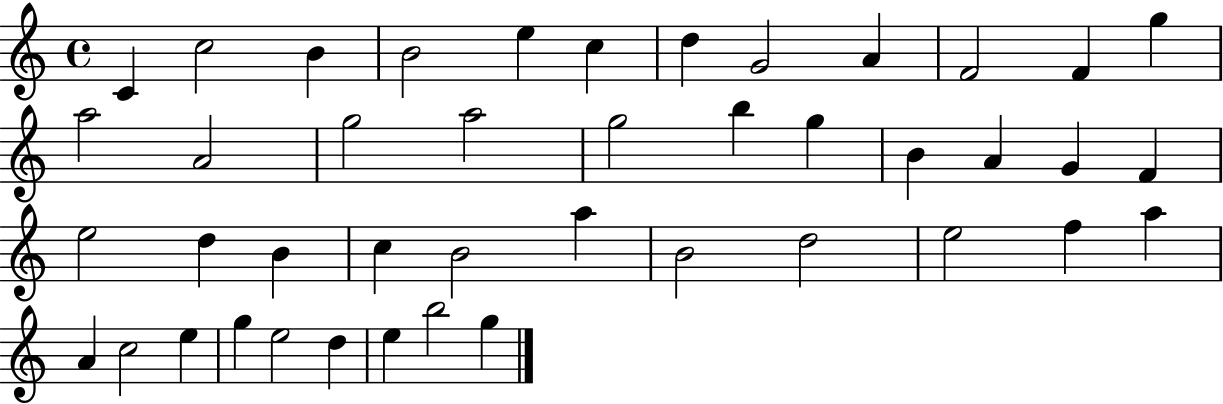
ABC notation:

X:1
T:
M:C
L:1/8
K:C
C2 c4 B2 | B4 e2 c2 | d2 G4 A2 | F4 F2 g2 |
a4 A4 | g4 a4 | g4 b2 g2 | B2 A2 G2 F2 |
e4 d2 B2 | c2 B4 a2 | B4 d4 | e4 f2 a2 |
A2 c4 e2 | g2 e4 d2 | e2 b4 g2 |]